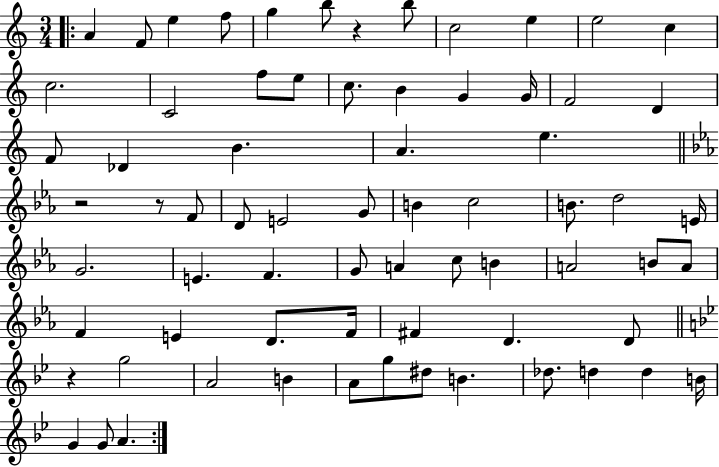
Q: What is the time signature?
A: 3/4